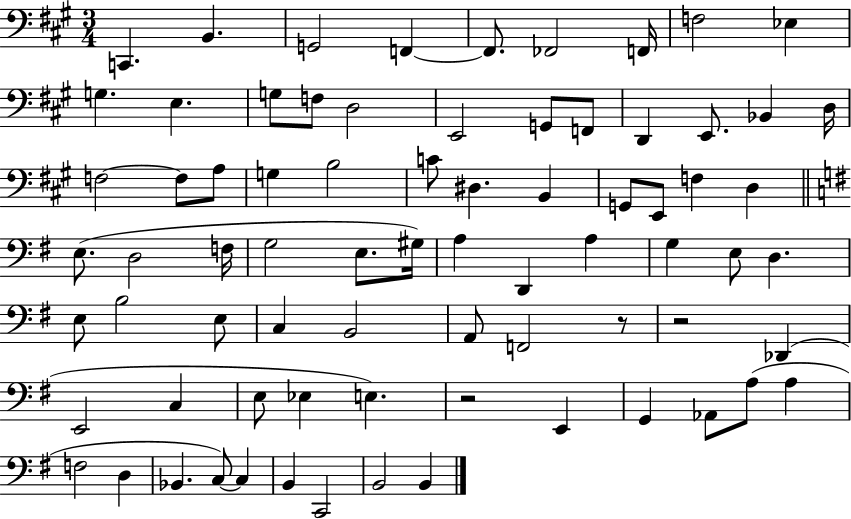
X:1
T:
M:3/4
L:1/8
K:A clef=bass
=C,,3 B,,3 | =G,,4 =F,,2- | =F,,3/2 _F,,4 =F,,/2 | =F,4 _E,2 |
=G,3 E,3 | =G, =F, D,4 | E,,4 =G,, =F,, | D,,2 E,,3/2 _B,,2 D,/2 |
=F,4- =F, A, | =G,2 B,4 | =C ^D,3 B,,2 | =G,, E,, =F,2 D,2 ||
K:Em clef=bass
(E,3/2 D,4 =F,/2 | G,4 E,3/2 ^G,/2) | A,2 D,,2 A,2 | G,2 E, D,3 |
E, B,4 E, | C,2 B,,4 | A,, =F,,4 z | z4 (_D,,2 |
E,,4 C,2 | E, _E,2 =E,3) | z4 E,,2 | G,,2 _A,, (=A, =A,2 |
=F,4 D,2 | _B,,3 C,-) C,2 | B,,2 C,,4 | B,,4 B,,2 |]